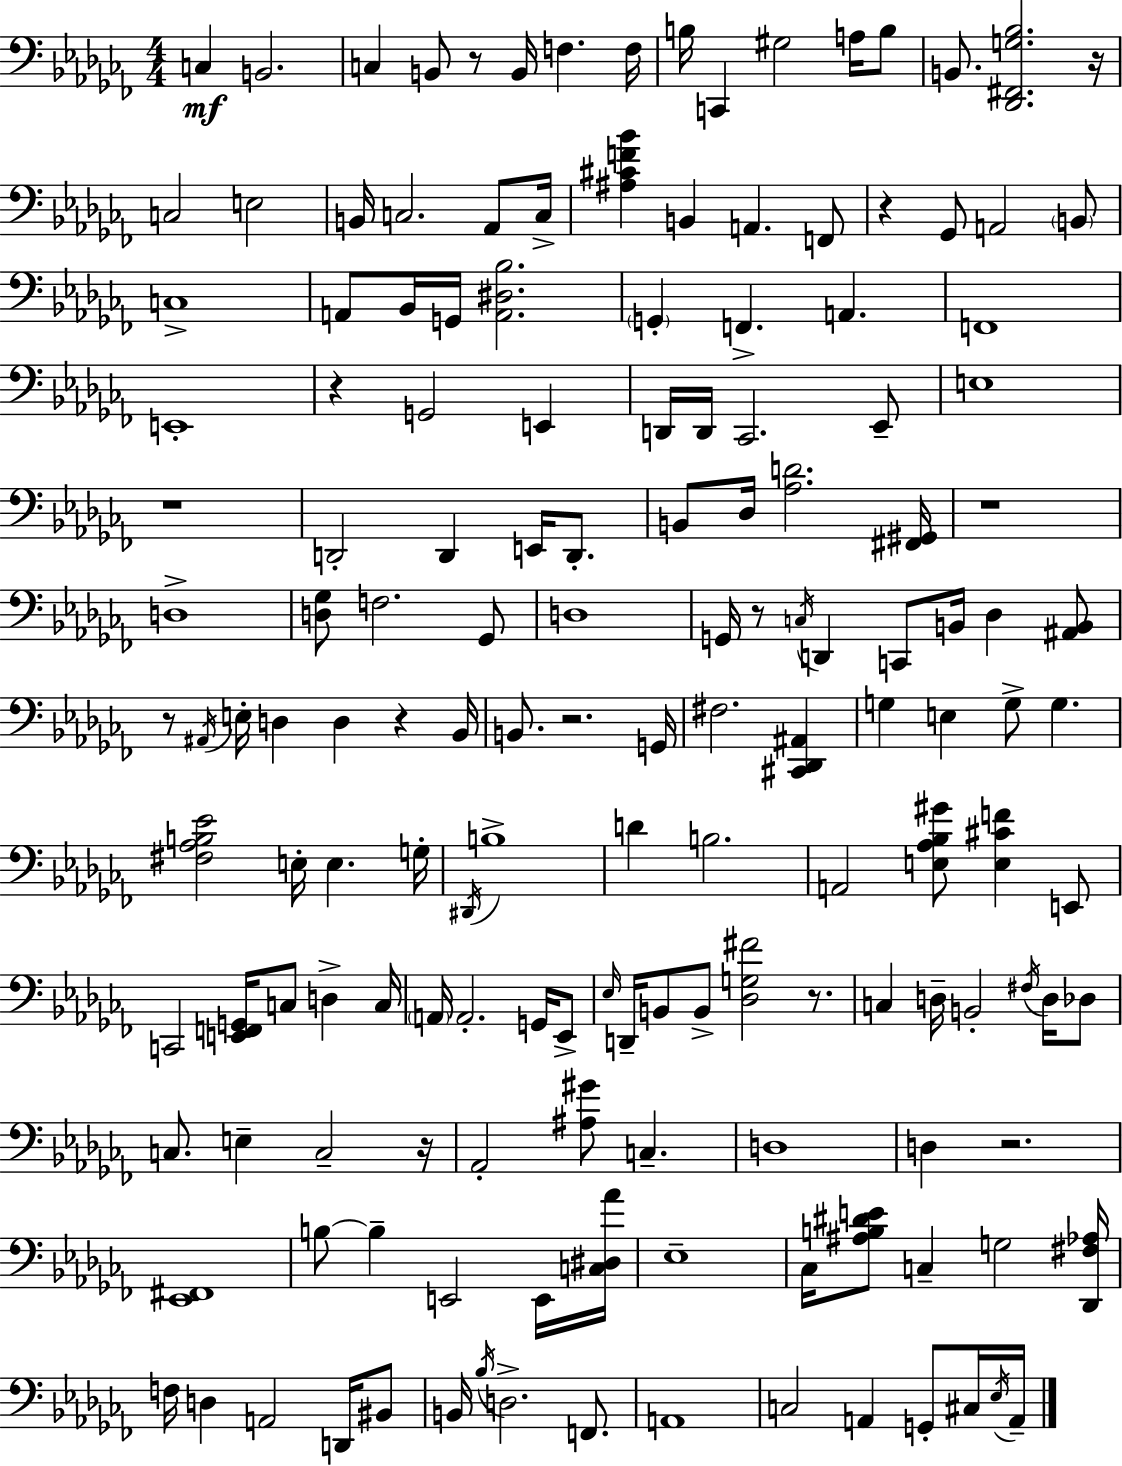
C3/q B2/h. C3/q B2/e R/e B2/s F3/q. F3/s B3/s C2/q G#3/h A3/s B3/e B2/e. [Db2,F#2,G3,Bb3]/h. R/s C3/h E3/h B2/s C3/h. Ab2/e C3/s [A#3,C#4,F4,Bb4]/q B2/q A2/q. F2/e R/q Gb2/e A2/h B2/e C3/w A2/e Bb2/s G2/s [A2,D#3,Bb3]/h. G2/q F2/q. A2/q. F2/w E2/w R/q G2/h E2/q D2/s D2/s Cb2/h. Eb2/e E3/w R/w D2/h D2/q E2/s D2/e. B2/e Db3/s [Ab3,D4]/h. [F#2,G#2]/s R/w D3/w [D3,Gb3]/e F3/h. Gb2/e D3/w G2/s R/e {C3/s} D2/q C2/e B2/s Db3/q [A#2,B2]/e R/e {A#2/s} E3/s D3/q D3/q R/q Bb2/s B2/e. R/h. G2/s F#3/h. [C#2,Db2,A#2]/q G3/q E3/q G3/e G3/q. [F#3,Ab3,B3,Eb4]/h E3/s E3/q. G3/s {D#2/s} B3/w D4/q B3/h. A2/h [E3,Ab3,Bb3,G#4]/e [E3,C#4,F4]/q E2/e C2/h [E2,F2,G2]/s C3/e D3/q C3/s A2/s A2/h. G2/s Eb2/e {Eb3/s} D2/s B2/e B2/e [Db3,G3,F#4]/h R/e. C3/q D3/s B2/h {F#3/s} D3/s Db3/e C3/e. E3/q C3/h R/s Ab2/h [A#3,G#4]/e C3/q. D3/w D3/q R/h. [Eb2,F#2]/w B3/e B3/q E2/h E2/s [C3,D#3,Ab4]/s Eb3/w Cb3/s [A#3,B3,D#4,E4]/e C3/q G3/h [Db2,F#3,Ab3]/s F3/s D3/q A2/h D2/s B#2/e B2/s {Bb3/s} D3/h. F2/e. A2/w C3/h A2/q G2/e C#3/s {Eb3/s} A2/s